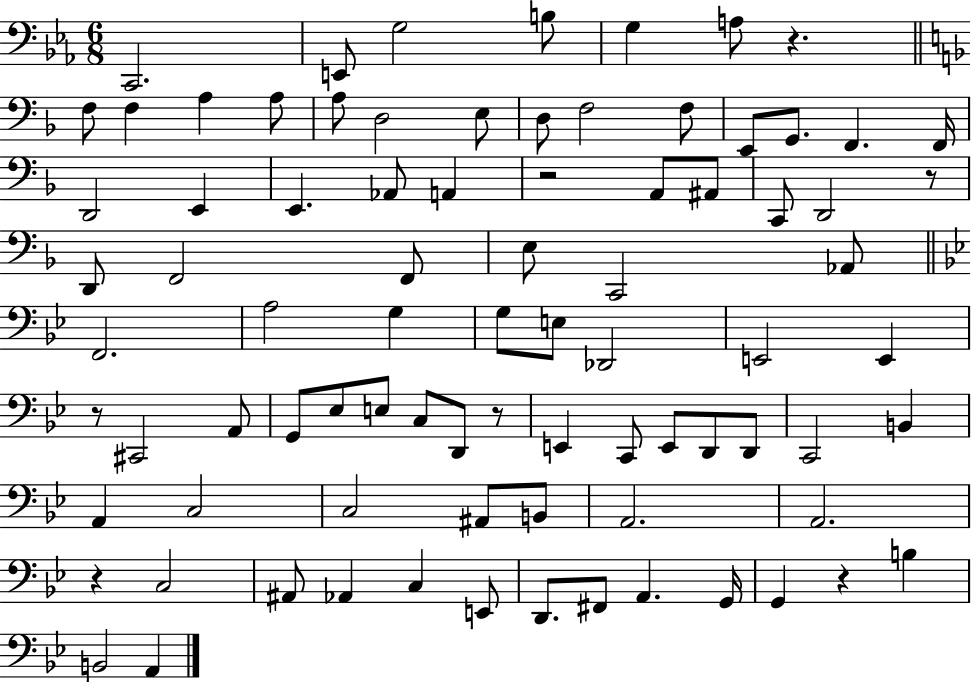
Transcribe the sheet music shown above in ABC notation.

X:1
T:
M:6/8
L:1/8
K:Eb clef=bass
C,,6 | =E,, G,4 =B, | G,2 =A, z3 ||
K:F clef=bass
F, F,2 A,2 A, | A, D,4 E, | D, F,4 F, | E,, G,,3/2 F,,3 F,,/2 |
D,,4 E,,2 | E,,3 _A,, =A,,2 | z4 A,, ^A,, | C,, D,,4 z |
D,, F,,4 F,, | E, C,,4 _A,, ||
K:Bb clef=bass
F,,6 | A,4 G,2 | G, =E, _D,,4 | =E,,4 =E,,2 |
z ^C,,4 A,, | G,, E, =E, C, D,, z | =E,,2 C,, =E,, D,, D,, | C,,4 =B,,2 |
A,,2 C,4 | C,4 ^A,, =B,, | A,,6 | A,,6 |
z2 C,4 | ^A,, _A,,2 C,2 =E,, | D,,3/2 ^F,, A,,3 G,,/2 | G,,2 z2 =B,2 |
=B,,4 A,,2 |]